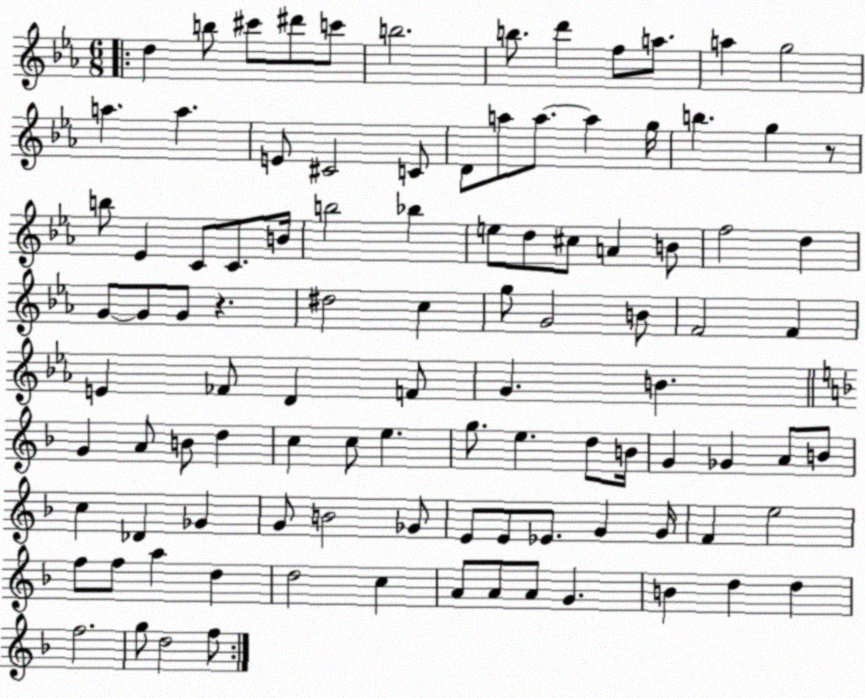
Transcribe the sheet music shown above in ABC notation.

X:1
T:
M:6/8
L:1/8
K:Eb
|: d2 =b ^c' ^d' =c' | =b6 | =b3/2 d'2 f =a3/2 | =a2 g4 |
=a3 =a3 | =E ^C4 =C | D =a =a3/2- =a2 g/2 | =b3 g2 z |
=b E2 C C3/2 =B/2 | =b4 _b2 | =e d ^c =A2 =B | f4 d2 |
G- G G z3 | ^d4 c2 | g G4 =B | F4 F2 |
=E2 _F D2 =F | G3 =B3 ||
K:F
G2 A =B d2 | c2 c e3 | g3/2 e3 d =B/2 | G2 _G2 A =B |
c2 _D2 _G2 | G =B4 _G | E E _E3/2 G2 G/2 | F2 e4 |
f f a2 d2 | d4 c2 | A A A G3 | =B2 d2 d2 |
f6 | g d4 f :|